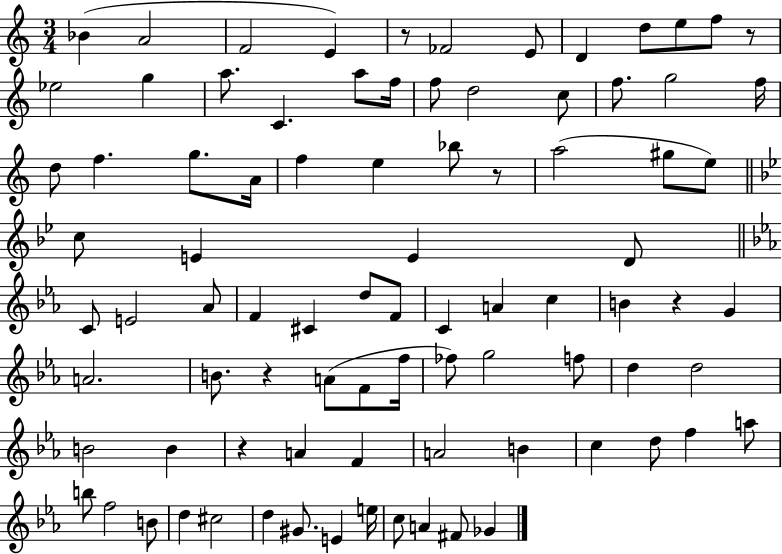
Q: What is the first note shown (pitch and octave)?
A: Bb4